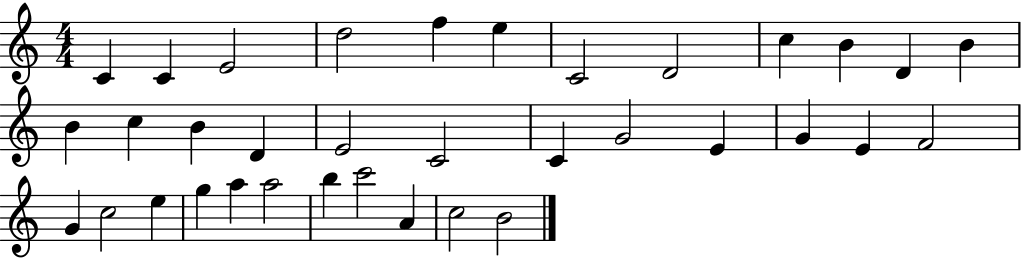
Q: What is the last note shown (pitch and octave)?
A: B4